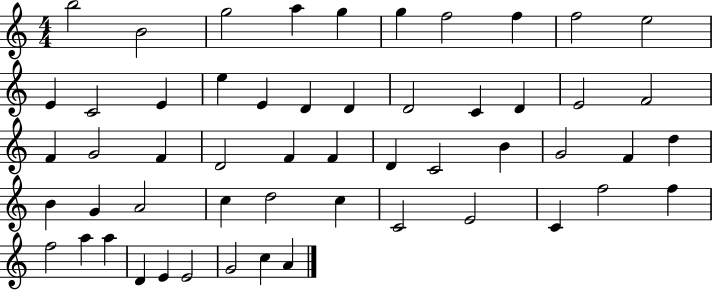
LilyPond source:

{
  \clef treble
  \numericTimeSignature
  \time 4/4
  \key c \major
  b''2 b'2 | g''2 a''4 g''4 | g''4 f''2 f''4 | f''2 e''2 | \break e'4 c'2 e'4 | e''4 e'4 d'4 d'4 | d'2 c'4 d'4 | e'2 f'2 | \break f'4 g'2 f'4 | d'2 f'4 f'4 | d'4 c'2 b'4 | g'2 f'4 d''4 | \break b'4 g'4 a'2 | c''4 d''2 c''4 | c'2 e'2 | c'4 f''2 f''4 | \break f''2 a''4 a''4 | d'4 e'4 e'2 | g'2 c''4 a'4 | \bar "|."
}